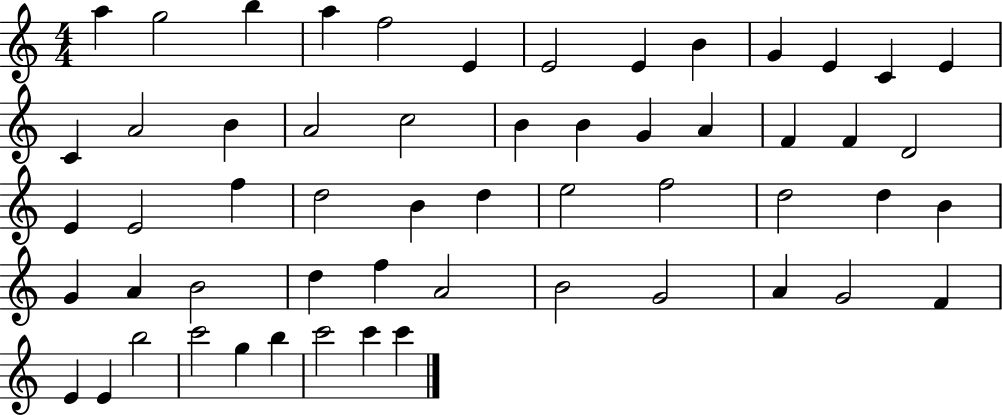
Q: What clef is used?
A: treble